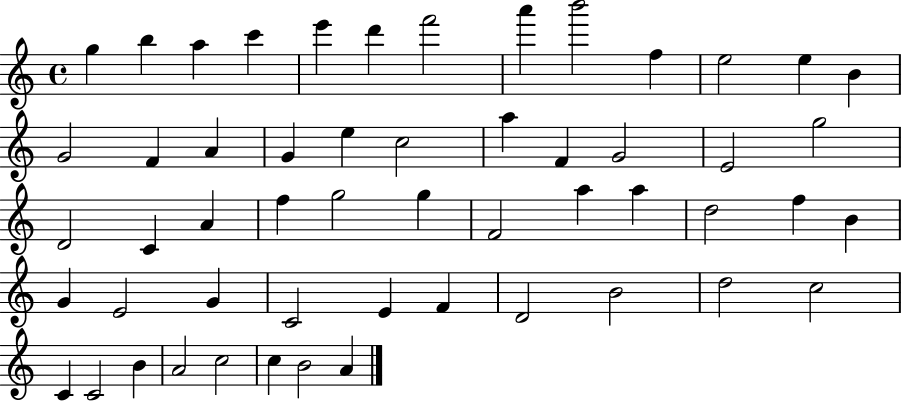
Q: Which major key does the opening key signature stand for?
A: C major